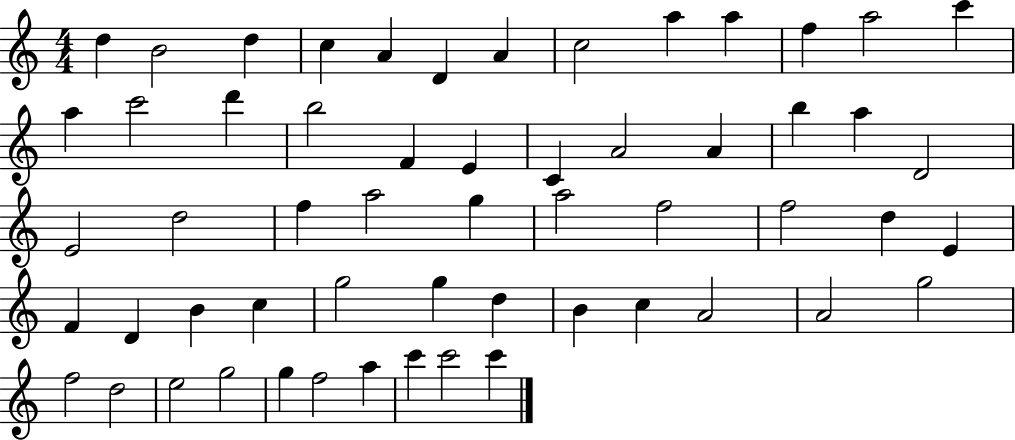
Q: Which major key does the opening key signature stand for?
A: C major